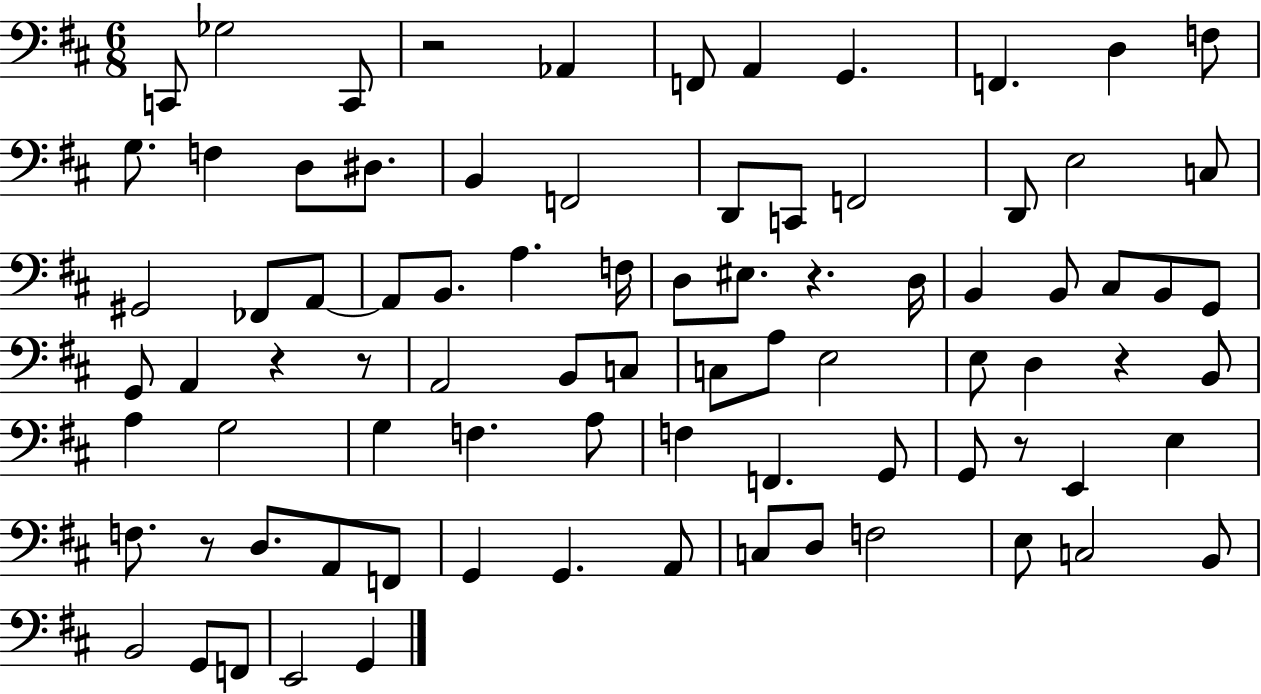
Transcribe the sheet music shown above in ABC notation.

X:1
T:
M:6/8
L:1/8
K:D clef=bass
=C,, _G,4 =C,, | z4 _A,,2 | =F,, A,,2 G,,3 | =F,,3 D,2 =F, |
G,3/2 =F,2 D, ^D,3/2 | B,,2 =F,,4 | D,, =C,, =F,,4 | D,, E,4 =C, |
^G,,4 _F,, A,,- | A,, B,,3/2 A,3 =F,/2 | D, ^E,3/2 z3 D,/2 | B,,2 B,, C, B,, G,, |
G,, A,,2 z2 z | A,,4 B,, =C, | =C, A, E,4 | E, D,2 z2 B,, |
A,2 G,4 | G,2 =F,3 A, | =F,2 =F,,3 G,, | G,, z E,,2 E,2 |
=F,3/2 z D,3/2 A,, =F,, | G,,2 G,,3 A,, | =C, D, =F,4 | E, =C,4 B,, |
B,,4 G,, =F,, | E,,4 G,,2 |]